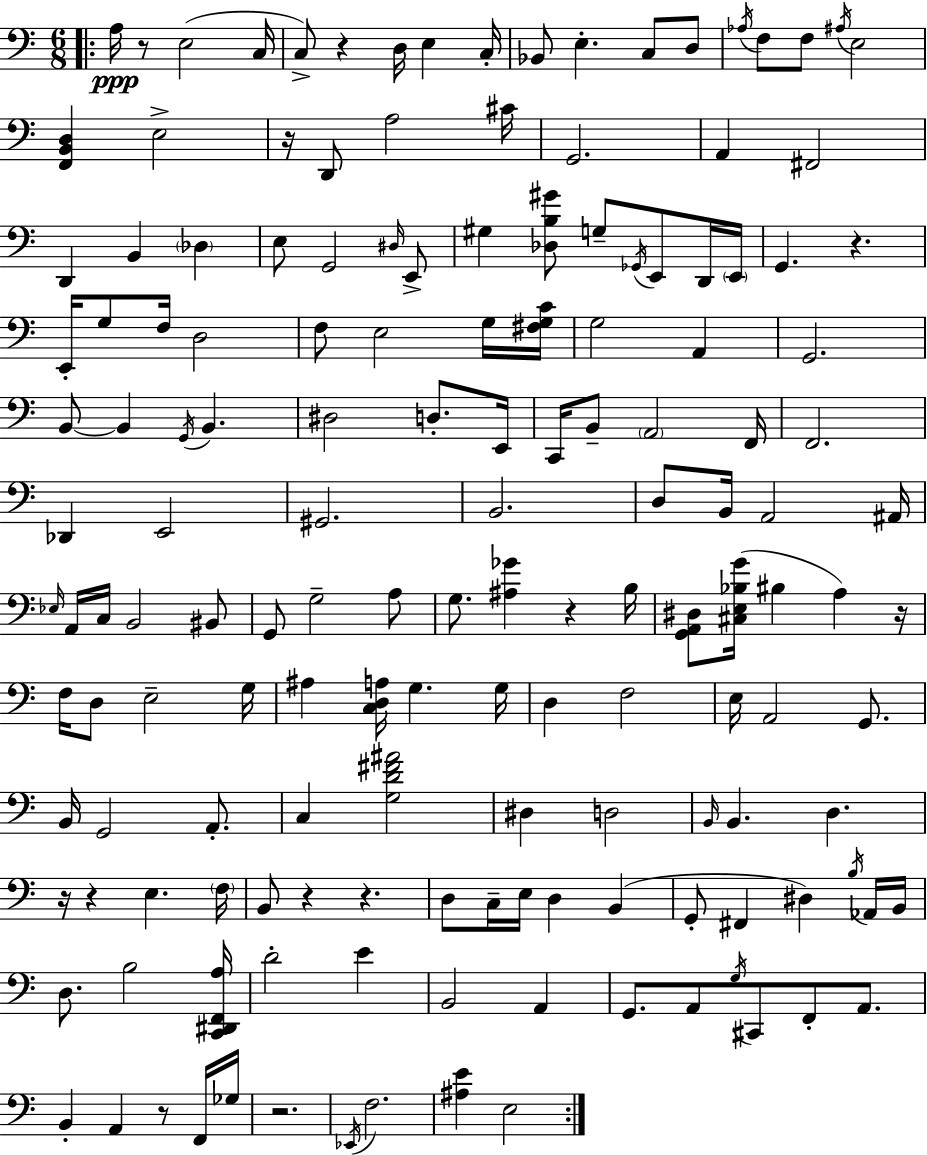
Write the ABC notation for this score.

X:1
T:
M:6/8
L:1/8
K:C clef=bass
|: !ppp!A,/2 z (E,4 C,/2 | !accent!C,) z2 D,/2 E,2 .C,/2 | _B,, .E,3 C, D, | {/_A,/2} F, F, {/^A,/2} E,4 |
[F,,B,,D,]2 !accent!E,4 | z/2 D,, A,4 ^C/2 | G,,6 | A,,2 ^F,,4 |
D,,2 B,,2 _D,2 | E, G,,4 {^D,/2} !accent!E,, | ^G,2 [_D,B,^G] !tenuto!=G, {/_G,,/2} E,, =D,,/2 E,,/2 | G,,3 z3 |
.E,,/2 G, F,/2 D,4 | F, E,4 G,/2 [^F,G,C]/2 | G,4 A,,2 | G,,6 |
B,,- B,,2 {/G,,/2} B,,3 | ^D,4 .=D,3/2 E,,/2 | C,,/2 !tenuto!B,, A,,4 F,,/2 | F,,6 |
_D,,2 E,,4 | ^G,,6 | B,,6 | D, B,,/2 A,,4 ^A,,/2 |
{_E,/2} A,,/2 C,/2 B,,4 ^B,, | G,, !tenuto!G,4 A, | G,3/2 [^A,_G]2 z2 B,/2 | [G,,A,,^D,] ([^C,E,_B,G]/2 ^B,2 A,2) z/2 |
F,/2 D, !tenuto!E,4 G,/2 | ^A,2 [C,D,=A,]/2 G,3 G,/2 | D,2 F,4 | E,/2 A,,4 G,,3/2 |
B,,/2 G,,4 .A,,3/2 | C,2 [G,D^F^A]4 | ^D,2 =D,4 | {B,,/2} B,,3 D,3 |
z/2 z2 E,3 F,/2 | B,, z2 z3 | D, !tenuto!C,/2 E,/2 D,2 (B,,2 | .G,, ^F,,2 ^D,2) {/B,/2} _A,,/2 B,,/2 |
D,3/2 B,4 [C,,^D,,F,,A,]/2 | .D4 E2 | B,,4 A,,2 | G,,3/2 A,, {/G,/2} ^C,, .F,, A,,3/2 |
.B,,2 A,,2 z F,,/2 _G,/2 | z6 | {/_E,,/2} F,6 | [^A,E]2 E,4 :|